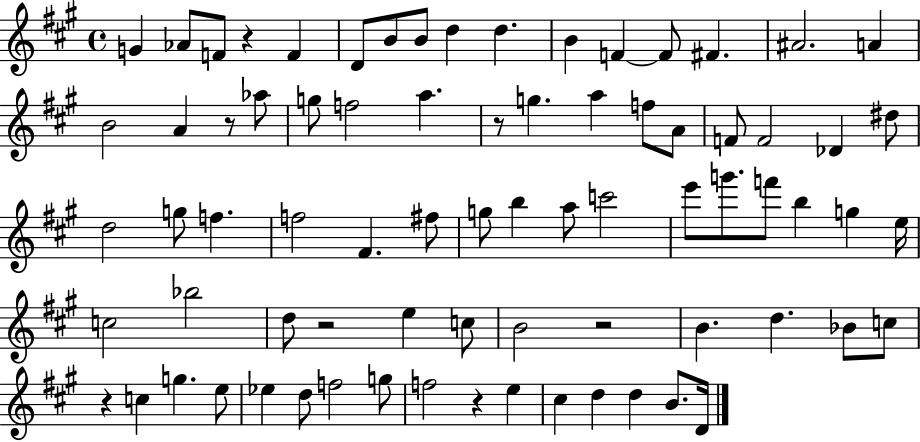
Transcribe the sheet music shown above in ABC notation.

X:1
T:
M:C
L:1/8
K:A
=G2 _A =F z2 =F2 | D B B d2 d3 | B2 =F2- =F ^F3 | ^A6 =A2 |
B4 A2 z _a | =g =f4 a3 | z =g3 a2 =f A | =F =F4 _D2 ^d |
d4 =g =f3 | =f4 ^F3 ^f | =g b2 a =c'4 | e' =g'3/2 =f' b2 =g2 e/2 |
=c4 _b4 | d z4 e2 =c | B4 z4 | B3 d3 _B =c |
z2 =c2 =g3 e | _e2 d =f4 =g | =f4 z2 e2 | c2 d2 d2 B3/2 D/2 |]